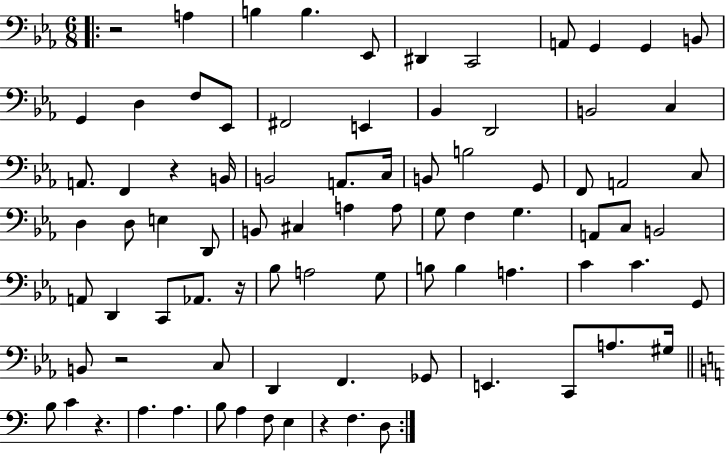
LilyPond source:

{
  \clef bass
  \numericTimeSignature
  \time 6/8
  \key ees \major
  \repeat volta 2 { \bar ".|:" r2 a4 | b4 b4. ees,8 | dis,4 c,2 | a,8 g,4 g,4 b,8 | \break g,4 d4 f8 ees,8 | fis,2 e,4 | bes,4 d,2 | b,2 c4 | \break a,8. f,4 r4 b,16 | b,2 a,8. c16 | b,8 b2 g,8 | f,8 a,2 c8 | \break d4 d8 e4 d,8 | b,8 cis4 a4 a8 | g8 f4 g4. | a,8 c8 b,2 | \break a,8 d,4 c,8 aes,8. r16 | bes8 a2 g8 | b8 b4 a4. | c'4 c'4. g,8 | \break b,8 r2 c8 | d,4 f,4. ges,8 | e,4. c,8 a8. gis16 | \bar "||" \break \key a \minor b8 c'4 r4. | a4. a4. | b8 a4 f8 e4 | r4 f4. d8 | \break }
}